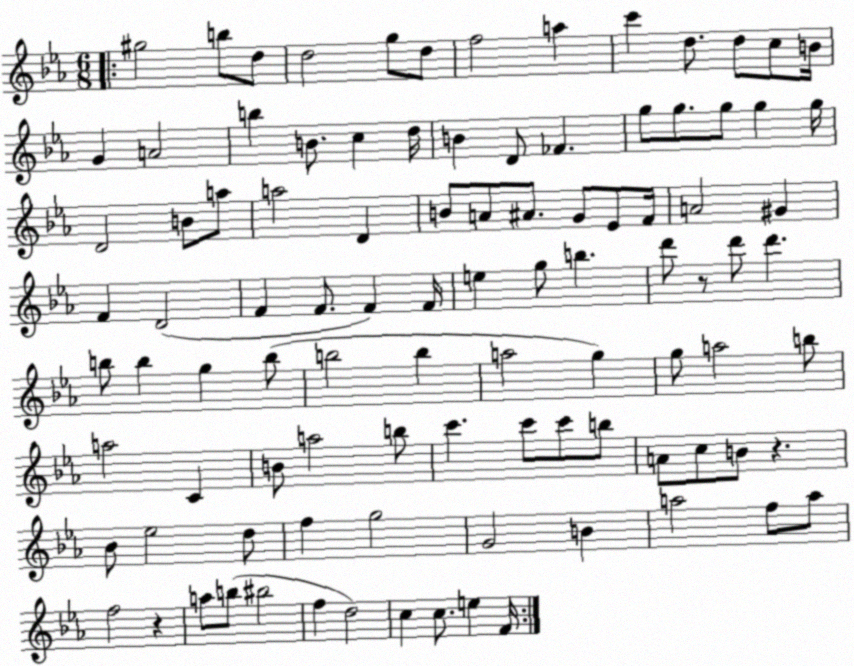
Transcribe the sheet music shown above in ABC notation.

X:1
T:
M:6/8
L:1/8
K:Eb
|: ^g4 =b d | d4 g d | f4 =a2 | c'2 d3/2 d c =B/2 |
G2 =A4 | =b2 =B3/2 c2 d/2 | =B2 D _F3 | g g3/2 g g2 g/2 |
D4 =B =a | =a4 D2 | =B =A ^A3/2 G E F/2 | =A4 ^G2 |
F2 (D4 | F2 F3/2 F2) F/2 | =e2 g =b3 | d' z d' d'3 |
=b =b2 g2 (=b | =b4 =b2 | =a4 g2) | g =a4 =b |
=a4 C2 | =B =a4 =b | c'3 c' c' =b | =A c =B z3 |
B e4 d | f2 g4 | G4 =B2 | =a4 f =a |
f4 z2 | =a (=b ^b4 | f2 d4) | c2 c3/2 =e2 F/2 :|